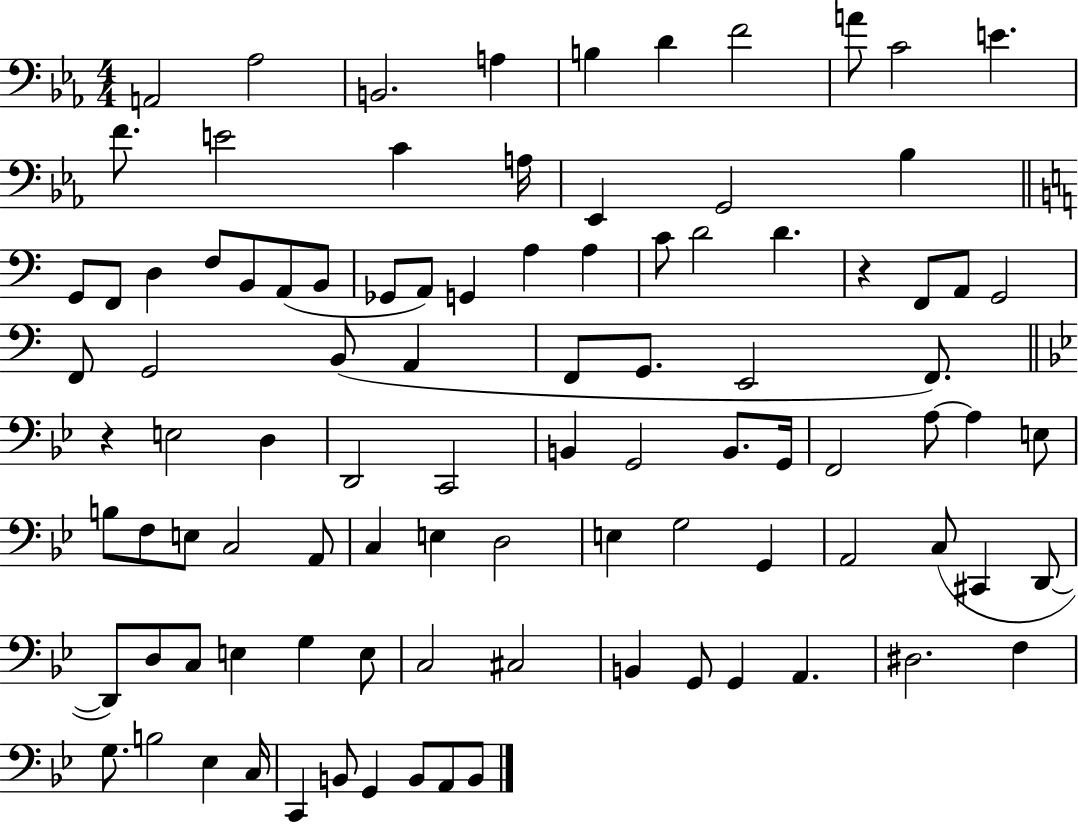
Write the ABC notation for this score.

X:1
T:
M:4/4
L:1/8
K:Eb clef=bass
=A,,4 _A,4 | =B,,6 =A,2 | =B,2 D2 F4 | =A C4 =E3 |
F3/2 =E4 C2 =A,/2 | E,,2 G,,4 B,2 ||
K:Am clef=bass
G,, F,, D,2 F, B,, (A,, B,, | _G,, A,,) =G,,2 A,2 A,2 | C D4 D3 | z2 F,, A,, G,,4 |
F,, G,,4 (B,, A,,2 | F,, G,,3/2 E,,4 F,,3/2) ||
K:Bb clef=bass
z2 =E,4 D,2 | D,,4 C,,4 | =B,,2 G,,4 =B,,3/2 G,,/2 | F,,4 A,- A,2 =E, |
=B, F, =E, C,4 A,, | C,2 =E,2 D,4 | =E,2 G,4 G,,2 | A,,4 (C, ^C,,2 D,,- |
D,,) D, C, =E,2 G,2 =E, | C,4 ^C,4 | =B,,2 G,, G,,2 A,,3 | ^D,6 F,2 |
G,3/2 =B,4 E,2 C,/2 | C,,2 =B,, G,,2 =B,, A,, =B,, |]